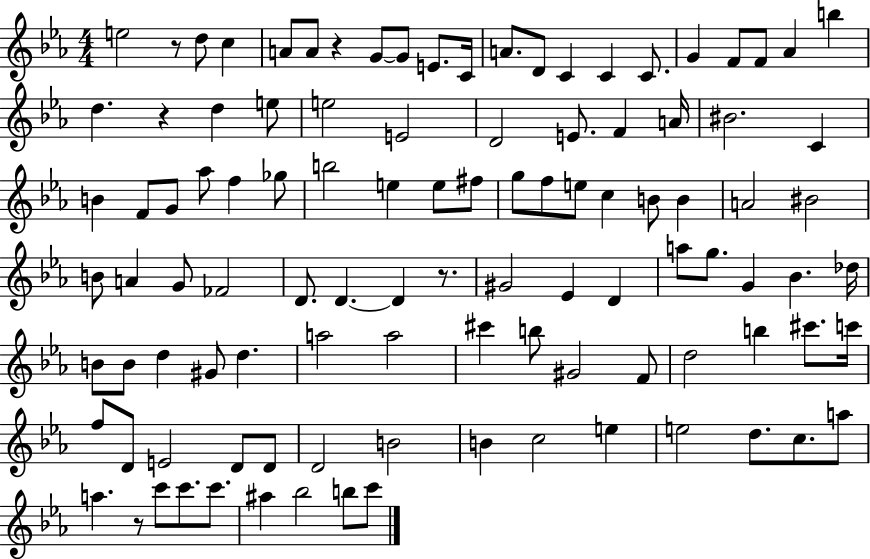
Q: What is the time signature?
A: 4/4